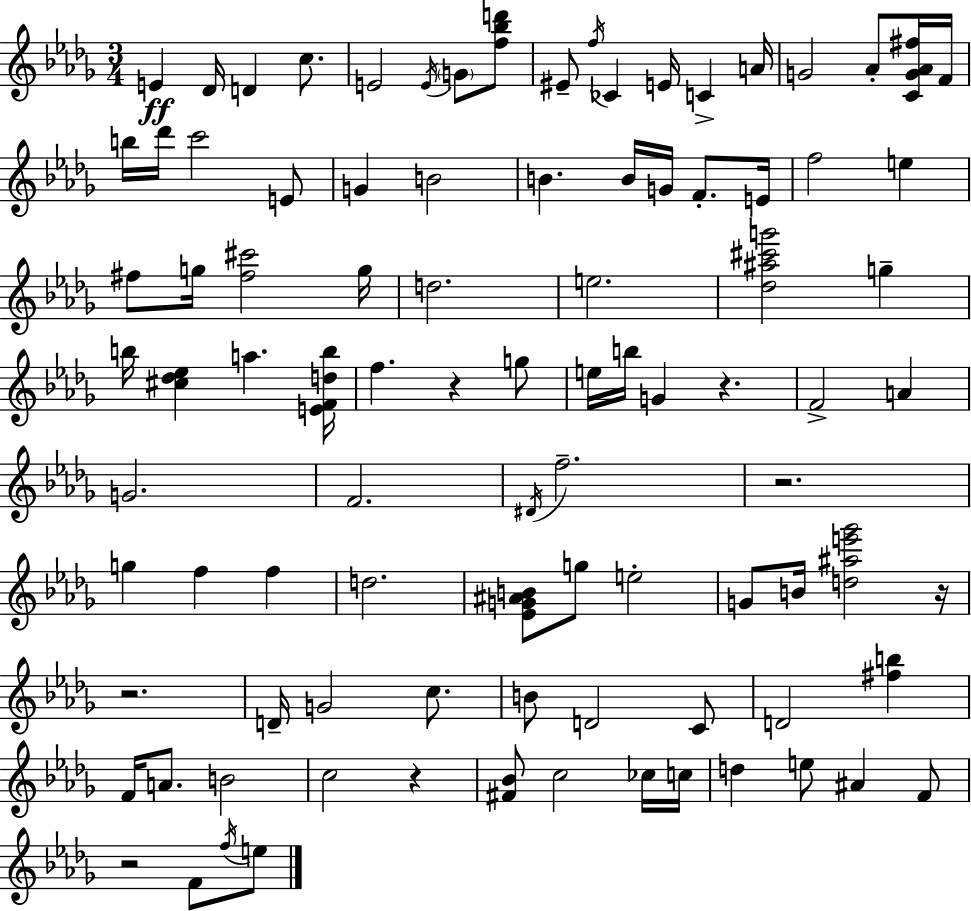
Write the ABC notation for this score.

X:1
T:
M:3/4
L:1/8
K:Bbm
!ff!=E2 D/2 =D2 c3/2 | =E4 {/=E/2} =G [fb=d'] | !tenuto!^E {/f/2} _C2 =E/2 !accent!=C2 =A/2 | =G4 .A [C=GA^f]/2 =F/2 |
=b/2 d'/2 c'4 =E | =G2 =B4 | =B3 =B/2 =G/2 .F3/2 =E/2 | f4 =e2 |
^f =g/2 [^f^c']4 =g/2 | =d6 | =e6 | [d^a^c'=g']4 !tenuto!=g2 |
=b/2 [^cde]2 =a3 [=EF=d=b]/2 | f3 z2 =g | =e/2 =b/2 =G2 z3 | !accent!F4 =A2 |
=G6 | F6 | {/^D/2} !tenuto!f6 | z6 |
=g2 f2 f2 | =d6 | [E=G^A=B] =g .=e4 | =G =B/2 [=d^a=e'_g']4 z/2 |
z6 | !tenuto!=D/2 =G4 c3/2 | =B =D4 C | =D4 [^f=b]2 |
F/2 =A3/2 =B4 | c4 z2 | [^FB] c4 _c/2 =c/2 | =d2 =e ^A2 F |
z4 F {/f/2} =e |]